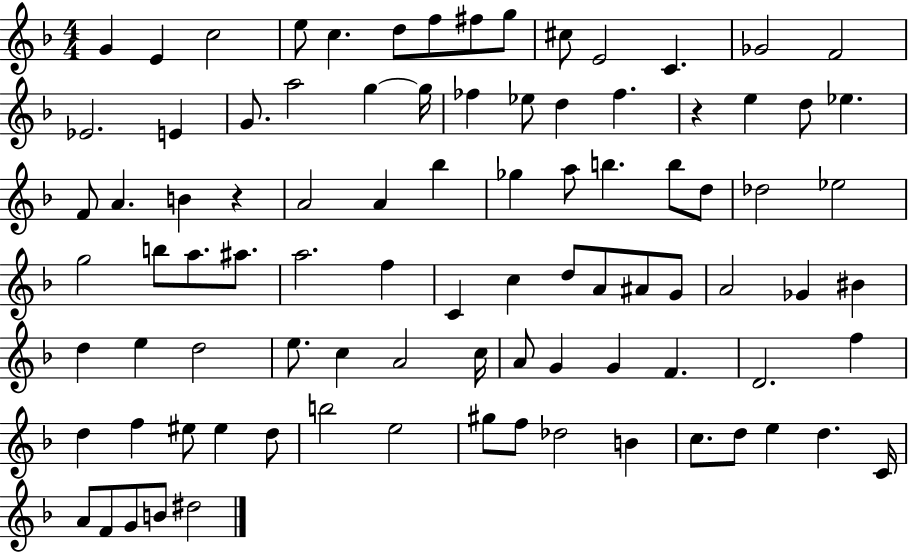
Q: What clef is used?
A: treble